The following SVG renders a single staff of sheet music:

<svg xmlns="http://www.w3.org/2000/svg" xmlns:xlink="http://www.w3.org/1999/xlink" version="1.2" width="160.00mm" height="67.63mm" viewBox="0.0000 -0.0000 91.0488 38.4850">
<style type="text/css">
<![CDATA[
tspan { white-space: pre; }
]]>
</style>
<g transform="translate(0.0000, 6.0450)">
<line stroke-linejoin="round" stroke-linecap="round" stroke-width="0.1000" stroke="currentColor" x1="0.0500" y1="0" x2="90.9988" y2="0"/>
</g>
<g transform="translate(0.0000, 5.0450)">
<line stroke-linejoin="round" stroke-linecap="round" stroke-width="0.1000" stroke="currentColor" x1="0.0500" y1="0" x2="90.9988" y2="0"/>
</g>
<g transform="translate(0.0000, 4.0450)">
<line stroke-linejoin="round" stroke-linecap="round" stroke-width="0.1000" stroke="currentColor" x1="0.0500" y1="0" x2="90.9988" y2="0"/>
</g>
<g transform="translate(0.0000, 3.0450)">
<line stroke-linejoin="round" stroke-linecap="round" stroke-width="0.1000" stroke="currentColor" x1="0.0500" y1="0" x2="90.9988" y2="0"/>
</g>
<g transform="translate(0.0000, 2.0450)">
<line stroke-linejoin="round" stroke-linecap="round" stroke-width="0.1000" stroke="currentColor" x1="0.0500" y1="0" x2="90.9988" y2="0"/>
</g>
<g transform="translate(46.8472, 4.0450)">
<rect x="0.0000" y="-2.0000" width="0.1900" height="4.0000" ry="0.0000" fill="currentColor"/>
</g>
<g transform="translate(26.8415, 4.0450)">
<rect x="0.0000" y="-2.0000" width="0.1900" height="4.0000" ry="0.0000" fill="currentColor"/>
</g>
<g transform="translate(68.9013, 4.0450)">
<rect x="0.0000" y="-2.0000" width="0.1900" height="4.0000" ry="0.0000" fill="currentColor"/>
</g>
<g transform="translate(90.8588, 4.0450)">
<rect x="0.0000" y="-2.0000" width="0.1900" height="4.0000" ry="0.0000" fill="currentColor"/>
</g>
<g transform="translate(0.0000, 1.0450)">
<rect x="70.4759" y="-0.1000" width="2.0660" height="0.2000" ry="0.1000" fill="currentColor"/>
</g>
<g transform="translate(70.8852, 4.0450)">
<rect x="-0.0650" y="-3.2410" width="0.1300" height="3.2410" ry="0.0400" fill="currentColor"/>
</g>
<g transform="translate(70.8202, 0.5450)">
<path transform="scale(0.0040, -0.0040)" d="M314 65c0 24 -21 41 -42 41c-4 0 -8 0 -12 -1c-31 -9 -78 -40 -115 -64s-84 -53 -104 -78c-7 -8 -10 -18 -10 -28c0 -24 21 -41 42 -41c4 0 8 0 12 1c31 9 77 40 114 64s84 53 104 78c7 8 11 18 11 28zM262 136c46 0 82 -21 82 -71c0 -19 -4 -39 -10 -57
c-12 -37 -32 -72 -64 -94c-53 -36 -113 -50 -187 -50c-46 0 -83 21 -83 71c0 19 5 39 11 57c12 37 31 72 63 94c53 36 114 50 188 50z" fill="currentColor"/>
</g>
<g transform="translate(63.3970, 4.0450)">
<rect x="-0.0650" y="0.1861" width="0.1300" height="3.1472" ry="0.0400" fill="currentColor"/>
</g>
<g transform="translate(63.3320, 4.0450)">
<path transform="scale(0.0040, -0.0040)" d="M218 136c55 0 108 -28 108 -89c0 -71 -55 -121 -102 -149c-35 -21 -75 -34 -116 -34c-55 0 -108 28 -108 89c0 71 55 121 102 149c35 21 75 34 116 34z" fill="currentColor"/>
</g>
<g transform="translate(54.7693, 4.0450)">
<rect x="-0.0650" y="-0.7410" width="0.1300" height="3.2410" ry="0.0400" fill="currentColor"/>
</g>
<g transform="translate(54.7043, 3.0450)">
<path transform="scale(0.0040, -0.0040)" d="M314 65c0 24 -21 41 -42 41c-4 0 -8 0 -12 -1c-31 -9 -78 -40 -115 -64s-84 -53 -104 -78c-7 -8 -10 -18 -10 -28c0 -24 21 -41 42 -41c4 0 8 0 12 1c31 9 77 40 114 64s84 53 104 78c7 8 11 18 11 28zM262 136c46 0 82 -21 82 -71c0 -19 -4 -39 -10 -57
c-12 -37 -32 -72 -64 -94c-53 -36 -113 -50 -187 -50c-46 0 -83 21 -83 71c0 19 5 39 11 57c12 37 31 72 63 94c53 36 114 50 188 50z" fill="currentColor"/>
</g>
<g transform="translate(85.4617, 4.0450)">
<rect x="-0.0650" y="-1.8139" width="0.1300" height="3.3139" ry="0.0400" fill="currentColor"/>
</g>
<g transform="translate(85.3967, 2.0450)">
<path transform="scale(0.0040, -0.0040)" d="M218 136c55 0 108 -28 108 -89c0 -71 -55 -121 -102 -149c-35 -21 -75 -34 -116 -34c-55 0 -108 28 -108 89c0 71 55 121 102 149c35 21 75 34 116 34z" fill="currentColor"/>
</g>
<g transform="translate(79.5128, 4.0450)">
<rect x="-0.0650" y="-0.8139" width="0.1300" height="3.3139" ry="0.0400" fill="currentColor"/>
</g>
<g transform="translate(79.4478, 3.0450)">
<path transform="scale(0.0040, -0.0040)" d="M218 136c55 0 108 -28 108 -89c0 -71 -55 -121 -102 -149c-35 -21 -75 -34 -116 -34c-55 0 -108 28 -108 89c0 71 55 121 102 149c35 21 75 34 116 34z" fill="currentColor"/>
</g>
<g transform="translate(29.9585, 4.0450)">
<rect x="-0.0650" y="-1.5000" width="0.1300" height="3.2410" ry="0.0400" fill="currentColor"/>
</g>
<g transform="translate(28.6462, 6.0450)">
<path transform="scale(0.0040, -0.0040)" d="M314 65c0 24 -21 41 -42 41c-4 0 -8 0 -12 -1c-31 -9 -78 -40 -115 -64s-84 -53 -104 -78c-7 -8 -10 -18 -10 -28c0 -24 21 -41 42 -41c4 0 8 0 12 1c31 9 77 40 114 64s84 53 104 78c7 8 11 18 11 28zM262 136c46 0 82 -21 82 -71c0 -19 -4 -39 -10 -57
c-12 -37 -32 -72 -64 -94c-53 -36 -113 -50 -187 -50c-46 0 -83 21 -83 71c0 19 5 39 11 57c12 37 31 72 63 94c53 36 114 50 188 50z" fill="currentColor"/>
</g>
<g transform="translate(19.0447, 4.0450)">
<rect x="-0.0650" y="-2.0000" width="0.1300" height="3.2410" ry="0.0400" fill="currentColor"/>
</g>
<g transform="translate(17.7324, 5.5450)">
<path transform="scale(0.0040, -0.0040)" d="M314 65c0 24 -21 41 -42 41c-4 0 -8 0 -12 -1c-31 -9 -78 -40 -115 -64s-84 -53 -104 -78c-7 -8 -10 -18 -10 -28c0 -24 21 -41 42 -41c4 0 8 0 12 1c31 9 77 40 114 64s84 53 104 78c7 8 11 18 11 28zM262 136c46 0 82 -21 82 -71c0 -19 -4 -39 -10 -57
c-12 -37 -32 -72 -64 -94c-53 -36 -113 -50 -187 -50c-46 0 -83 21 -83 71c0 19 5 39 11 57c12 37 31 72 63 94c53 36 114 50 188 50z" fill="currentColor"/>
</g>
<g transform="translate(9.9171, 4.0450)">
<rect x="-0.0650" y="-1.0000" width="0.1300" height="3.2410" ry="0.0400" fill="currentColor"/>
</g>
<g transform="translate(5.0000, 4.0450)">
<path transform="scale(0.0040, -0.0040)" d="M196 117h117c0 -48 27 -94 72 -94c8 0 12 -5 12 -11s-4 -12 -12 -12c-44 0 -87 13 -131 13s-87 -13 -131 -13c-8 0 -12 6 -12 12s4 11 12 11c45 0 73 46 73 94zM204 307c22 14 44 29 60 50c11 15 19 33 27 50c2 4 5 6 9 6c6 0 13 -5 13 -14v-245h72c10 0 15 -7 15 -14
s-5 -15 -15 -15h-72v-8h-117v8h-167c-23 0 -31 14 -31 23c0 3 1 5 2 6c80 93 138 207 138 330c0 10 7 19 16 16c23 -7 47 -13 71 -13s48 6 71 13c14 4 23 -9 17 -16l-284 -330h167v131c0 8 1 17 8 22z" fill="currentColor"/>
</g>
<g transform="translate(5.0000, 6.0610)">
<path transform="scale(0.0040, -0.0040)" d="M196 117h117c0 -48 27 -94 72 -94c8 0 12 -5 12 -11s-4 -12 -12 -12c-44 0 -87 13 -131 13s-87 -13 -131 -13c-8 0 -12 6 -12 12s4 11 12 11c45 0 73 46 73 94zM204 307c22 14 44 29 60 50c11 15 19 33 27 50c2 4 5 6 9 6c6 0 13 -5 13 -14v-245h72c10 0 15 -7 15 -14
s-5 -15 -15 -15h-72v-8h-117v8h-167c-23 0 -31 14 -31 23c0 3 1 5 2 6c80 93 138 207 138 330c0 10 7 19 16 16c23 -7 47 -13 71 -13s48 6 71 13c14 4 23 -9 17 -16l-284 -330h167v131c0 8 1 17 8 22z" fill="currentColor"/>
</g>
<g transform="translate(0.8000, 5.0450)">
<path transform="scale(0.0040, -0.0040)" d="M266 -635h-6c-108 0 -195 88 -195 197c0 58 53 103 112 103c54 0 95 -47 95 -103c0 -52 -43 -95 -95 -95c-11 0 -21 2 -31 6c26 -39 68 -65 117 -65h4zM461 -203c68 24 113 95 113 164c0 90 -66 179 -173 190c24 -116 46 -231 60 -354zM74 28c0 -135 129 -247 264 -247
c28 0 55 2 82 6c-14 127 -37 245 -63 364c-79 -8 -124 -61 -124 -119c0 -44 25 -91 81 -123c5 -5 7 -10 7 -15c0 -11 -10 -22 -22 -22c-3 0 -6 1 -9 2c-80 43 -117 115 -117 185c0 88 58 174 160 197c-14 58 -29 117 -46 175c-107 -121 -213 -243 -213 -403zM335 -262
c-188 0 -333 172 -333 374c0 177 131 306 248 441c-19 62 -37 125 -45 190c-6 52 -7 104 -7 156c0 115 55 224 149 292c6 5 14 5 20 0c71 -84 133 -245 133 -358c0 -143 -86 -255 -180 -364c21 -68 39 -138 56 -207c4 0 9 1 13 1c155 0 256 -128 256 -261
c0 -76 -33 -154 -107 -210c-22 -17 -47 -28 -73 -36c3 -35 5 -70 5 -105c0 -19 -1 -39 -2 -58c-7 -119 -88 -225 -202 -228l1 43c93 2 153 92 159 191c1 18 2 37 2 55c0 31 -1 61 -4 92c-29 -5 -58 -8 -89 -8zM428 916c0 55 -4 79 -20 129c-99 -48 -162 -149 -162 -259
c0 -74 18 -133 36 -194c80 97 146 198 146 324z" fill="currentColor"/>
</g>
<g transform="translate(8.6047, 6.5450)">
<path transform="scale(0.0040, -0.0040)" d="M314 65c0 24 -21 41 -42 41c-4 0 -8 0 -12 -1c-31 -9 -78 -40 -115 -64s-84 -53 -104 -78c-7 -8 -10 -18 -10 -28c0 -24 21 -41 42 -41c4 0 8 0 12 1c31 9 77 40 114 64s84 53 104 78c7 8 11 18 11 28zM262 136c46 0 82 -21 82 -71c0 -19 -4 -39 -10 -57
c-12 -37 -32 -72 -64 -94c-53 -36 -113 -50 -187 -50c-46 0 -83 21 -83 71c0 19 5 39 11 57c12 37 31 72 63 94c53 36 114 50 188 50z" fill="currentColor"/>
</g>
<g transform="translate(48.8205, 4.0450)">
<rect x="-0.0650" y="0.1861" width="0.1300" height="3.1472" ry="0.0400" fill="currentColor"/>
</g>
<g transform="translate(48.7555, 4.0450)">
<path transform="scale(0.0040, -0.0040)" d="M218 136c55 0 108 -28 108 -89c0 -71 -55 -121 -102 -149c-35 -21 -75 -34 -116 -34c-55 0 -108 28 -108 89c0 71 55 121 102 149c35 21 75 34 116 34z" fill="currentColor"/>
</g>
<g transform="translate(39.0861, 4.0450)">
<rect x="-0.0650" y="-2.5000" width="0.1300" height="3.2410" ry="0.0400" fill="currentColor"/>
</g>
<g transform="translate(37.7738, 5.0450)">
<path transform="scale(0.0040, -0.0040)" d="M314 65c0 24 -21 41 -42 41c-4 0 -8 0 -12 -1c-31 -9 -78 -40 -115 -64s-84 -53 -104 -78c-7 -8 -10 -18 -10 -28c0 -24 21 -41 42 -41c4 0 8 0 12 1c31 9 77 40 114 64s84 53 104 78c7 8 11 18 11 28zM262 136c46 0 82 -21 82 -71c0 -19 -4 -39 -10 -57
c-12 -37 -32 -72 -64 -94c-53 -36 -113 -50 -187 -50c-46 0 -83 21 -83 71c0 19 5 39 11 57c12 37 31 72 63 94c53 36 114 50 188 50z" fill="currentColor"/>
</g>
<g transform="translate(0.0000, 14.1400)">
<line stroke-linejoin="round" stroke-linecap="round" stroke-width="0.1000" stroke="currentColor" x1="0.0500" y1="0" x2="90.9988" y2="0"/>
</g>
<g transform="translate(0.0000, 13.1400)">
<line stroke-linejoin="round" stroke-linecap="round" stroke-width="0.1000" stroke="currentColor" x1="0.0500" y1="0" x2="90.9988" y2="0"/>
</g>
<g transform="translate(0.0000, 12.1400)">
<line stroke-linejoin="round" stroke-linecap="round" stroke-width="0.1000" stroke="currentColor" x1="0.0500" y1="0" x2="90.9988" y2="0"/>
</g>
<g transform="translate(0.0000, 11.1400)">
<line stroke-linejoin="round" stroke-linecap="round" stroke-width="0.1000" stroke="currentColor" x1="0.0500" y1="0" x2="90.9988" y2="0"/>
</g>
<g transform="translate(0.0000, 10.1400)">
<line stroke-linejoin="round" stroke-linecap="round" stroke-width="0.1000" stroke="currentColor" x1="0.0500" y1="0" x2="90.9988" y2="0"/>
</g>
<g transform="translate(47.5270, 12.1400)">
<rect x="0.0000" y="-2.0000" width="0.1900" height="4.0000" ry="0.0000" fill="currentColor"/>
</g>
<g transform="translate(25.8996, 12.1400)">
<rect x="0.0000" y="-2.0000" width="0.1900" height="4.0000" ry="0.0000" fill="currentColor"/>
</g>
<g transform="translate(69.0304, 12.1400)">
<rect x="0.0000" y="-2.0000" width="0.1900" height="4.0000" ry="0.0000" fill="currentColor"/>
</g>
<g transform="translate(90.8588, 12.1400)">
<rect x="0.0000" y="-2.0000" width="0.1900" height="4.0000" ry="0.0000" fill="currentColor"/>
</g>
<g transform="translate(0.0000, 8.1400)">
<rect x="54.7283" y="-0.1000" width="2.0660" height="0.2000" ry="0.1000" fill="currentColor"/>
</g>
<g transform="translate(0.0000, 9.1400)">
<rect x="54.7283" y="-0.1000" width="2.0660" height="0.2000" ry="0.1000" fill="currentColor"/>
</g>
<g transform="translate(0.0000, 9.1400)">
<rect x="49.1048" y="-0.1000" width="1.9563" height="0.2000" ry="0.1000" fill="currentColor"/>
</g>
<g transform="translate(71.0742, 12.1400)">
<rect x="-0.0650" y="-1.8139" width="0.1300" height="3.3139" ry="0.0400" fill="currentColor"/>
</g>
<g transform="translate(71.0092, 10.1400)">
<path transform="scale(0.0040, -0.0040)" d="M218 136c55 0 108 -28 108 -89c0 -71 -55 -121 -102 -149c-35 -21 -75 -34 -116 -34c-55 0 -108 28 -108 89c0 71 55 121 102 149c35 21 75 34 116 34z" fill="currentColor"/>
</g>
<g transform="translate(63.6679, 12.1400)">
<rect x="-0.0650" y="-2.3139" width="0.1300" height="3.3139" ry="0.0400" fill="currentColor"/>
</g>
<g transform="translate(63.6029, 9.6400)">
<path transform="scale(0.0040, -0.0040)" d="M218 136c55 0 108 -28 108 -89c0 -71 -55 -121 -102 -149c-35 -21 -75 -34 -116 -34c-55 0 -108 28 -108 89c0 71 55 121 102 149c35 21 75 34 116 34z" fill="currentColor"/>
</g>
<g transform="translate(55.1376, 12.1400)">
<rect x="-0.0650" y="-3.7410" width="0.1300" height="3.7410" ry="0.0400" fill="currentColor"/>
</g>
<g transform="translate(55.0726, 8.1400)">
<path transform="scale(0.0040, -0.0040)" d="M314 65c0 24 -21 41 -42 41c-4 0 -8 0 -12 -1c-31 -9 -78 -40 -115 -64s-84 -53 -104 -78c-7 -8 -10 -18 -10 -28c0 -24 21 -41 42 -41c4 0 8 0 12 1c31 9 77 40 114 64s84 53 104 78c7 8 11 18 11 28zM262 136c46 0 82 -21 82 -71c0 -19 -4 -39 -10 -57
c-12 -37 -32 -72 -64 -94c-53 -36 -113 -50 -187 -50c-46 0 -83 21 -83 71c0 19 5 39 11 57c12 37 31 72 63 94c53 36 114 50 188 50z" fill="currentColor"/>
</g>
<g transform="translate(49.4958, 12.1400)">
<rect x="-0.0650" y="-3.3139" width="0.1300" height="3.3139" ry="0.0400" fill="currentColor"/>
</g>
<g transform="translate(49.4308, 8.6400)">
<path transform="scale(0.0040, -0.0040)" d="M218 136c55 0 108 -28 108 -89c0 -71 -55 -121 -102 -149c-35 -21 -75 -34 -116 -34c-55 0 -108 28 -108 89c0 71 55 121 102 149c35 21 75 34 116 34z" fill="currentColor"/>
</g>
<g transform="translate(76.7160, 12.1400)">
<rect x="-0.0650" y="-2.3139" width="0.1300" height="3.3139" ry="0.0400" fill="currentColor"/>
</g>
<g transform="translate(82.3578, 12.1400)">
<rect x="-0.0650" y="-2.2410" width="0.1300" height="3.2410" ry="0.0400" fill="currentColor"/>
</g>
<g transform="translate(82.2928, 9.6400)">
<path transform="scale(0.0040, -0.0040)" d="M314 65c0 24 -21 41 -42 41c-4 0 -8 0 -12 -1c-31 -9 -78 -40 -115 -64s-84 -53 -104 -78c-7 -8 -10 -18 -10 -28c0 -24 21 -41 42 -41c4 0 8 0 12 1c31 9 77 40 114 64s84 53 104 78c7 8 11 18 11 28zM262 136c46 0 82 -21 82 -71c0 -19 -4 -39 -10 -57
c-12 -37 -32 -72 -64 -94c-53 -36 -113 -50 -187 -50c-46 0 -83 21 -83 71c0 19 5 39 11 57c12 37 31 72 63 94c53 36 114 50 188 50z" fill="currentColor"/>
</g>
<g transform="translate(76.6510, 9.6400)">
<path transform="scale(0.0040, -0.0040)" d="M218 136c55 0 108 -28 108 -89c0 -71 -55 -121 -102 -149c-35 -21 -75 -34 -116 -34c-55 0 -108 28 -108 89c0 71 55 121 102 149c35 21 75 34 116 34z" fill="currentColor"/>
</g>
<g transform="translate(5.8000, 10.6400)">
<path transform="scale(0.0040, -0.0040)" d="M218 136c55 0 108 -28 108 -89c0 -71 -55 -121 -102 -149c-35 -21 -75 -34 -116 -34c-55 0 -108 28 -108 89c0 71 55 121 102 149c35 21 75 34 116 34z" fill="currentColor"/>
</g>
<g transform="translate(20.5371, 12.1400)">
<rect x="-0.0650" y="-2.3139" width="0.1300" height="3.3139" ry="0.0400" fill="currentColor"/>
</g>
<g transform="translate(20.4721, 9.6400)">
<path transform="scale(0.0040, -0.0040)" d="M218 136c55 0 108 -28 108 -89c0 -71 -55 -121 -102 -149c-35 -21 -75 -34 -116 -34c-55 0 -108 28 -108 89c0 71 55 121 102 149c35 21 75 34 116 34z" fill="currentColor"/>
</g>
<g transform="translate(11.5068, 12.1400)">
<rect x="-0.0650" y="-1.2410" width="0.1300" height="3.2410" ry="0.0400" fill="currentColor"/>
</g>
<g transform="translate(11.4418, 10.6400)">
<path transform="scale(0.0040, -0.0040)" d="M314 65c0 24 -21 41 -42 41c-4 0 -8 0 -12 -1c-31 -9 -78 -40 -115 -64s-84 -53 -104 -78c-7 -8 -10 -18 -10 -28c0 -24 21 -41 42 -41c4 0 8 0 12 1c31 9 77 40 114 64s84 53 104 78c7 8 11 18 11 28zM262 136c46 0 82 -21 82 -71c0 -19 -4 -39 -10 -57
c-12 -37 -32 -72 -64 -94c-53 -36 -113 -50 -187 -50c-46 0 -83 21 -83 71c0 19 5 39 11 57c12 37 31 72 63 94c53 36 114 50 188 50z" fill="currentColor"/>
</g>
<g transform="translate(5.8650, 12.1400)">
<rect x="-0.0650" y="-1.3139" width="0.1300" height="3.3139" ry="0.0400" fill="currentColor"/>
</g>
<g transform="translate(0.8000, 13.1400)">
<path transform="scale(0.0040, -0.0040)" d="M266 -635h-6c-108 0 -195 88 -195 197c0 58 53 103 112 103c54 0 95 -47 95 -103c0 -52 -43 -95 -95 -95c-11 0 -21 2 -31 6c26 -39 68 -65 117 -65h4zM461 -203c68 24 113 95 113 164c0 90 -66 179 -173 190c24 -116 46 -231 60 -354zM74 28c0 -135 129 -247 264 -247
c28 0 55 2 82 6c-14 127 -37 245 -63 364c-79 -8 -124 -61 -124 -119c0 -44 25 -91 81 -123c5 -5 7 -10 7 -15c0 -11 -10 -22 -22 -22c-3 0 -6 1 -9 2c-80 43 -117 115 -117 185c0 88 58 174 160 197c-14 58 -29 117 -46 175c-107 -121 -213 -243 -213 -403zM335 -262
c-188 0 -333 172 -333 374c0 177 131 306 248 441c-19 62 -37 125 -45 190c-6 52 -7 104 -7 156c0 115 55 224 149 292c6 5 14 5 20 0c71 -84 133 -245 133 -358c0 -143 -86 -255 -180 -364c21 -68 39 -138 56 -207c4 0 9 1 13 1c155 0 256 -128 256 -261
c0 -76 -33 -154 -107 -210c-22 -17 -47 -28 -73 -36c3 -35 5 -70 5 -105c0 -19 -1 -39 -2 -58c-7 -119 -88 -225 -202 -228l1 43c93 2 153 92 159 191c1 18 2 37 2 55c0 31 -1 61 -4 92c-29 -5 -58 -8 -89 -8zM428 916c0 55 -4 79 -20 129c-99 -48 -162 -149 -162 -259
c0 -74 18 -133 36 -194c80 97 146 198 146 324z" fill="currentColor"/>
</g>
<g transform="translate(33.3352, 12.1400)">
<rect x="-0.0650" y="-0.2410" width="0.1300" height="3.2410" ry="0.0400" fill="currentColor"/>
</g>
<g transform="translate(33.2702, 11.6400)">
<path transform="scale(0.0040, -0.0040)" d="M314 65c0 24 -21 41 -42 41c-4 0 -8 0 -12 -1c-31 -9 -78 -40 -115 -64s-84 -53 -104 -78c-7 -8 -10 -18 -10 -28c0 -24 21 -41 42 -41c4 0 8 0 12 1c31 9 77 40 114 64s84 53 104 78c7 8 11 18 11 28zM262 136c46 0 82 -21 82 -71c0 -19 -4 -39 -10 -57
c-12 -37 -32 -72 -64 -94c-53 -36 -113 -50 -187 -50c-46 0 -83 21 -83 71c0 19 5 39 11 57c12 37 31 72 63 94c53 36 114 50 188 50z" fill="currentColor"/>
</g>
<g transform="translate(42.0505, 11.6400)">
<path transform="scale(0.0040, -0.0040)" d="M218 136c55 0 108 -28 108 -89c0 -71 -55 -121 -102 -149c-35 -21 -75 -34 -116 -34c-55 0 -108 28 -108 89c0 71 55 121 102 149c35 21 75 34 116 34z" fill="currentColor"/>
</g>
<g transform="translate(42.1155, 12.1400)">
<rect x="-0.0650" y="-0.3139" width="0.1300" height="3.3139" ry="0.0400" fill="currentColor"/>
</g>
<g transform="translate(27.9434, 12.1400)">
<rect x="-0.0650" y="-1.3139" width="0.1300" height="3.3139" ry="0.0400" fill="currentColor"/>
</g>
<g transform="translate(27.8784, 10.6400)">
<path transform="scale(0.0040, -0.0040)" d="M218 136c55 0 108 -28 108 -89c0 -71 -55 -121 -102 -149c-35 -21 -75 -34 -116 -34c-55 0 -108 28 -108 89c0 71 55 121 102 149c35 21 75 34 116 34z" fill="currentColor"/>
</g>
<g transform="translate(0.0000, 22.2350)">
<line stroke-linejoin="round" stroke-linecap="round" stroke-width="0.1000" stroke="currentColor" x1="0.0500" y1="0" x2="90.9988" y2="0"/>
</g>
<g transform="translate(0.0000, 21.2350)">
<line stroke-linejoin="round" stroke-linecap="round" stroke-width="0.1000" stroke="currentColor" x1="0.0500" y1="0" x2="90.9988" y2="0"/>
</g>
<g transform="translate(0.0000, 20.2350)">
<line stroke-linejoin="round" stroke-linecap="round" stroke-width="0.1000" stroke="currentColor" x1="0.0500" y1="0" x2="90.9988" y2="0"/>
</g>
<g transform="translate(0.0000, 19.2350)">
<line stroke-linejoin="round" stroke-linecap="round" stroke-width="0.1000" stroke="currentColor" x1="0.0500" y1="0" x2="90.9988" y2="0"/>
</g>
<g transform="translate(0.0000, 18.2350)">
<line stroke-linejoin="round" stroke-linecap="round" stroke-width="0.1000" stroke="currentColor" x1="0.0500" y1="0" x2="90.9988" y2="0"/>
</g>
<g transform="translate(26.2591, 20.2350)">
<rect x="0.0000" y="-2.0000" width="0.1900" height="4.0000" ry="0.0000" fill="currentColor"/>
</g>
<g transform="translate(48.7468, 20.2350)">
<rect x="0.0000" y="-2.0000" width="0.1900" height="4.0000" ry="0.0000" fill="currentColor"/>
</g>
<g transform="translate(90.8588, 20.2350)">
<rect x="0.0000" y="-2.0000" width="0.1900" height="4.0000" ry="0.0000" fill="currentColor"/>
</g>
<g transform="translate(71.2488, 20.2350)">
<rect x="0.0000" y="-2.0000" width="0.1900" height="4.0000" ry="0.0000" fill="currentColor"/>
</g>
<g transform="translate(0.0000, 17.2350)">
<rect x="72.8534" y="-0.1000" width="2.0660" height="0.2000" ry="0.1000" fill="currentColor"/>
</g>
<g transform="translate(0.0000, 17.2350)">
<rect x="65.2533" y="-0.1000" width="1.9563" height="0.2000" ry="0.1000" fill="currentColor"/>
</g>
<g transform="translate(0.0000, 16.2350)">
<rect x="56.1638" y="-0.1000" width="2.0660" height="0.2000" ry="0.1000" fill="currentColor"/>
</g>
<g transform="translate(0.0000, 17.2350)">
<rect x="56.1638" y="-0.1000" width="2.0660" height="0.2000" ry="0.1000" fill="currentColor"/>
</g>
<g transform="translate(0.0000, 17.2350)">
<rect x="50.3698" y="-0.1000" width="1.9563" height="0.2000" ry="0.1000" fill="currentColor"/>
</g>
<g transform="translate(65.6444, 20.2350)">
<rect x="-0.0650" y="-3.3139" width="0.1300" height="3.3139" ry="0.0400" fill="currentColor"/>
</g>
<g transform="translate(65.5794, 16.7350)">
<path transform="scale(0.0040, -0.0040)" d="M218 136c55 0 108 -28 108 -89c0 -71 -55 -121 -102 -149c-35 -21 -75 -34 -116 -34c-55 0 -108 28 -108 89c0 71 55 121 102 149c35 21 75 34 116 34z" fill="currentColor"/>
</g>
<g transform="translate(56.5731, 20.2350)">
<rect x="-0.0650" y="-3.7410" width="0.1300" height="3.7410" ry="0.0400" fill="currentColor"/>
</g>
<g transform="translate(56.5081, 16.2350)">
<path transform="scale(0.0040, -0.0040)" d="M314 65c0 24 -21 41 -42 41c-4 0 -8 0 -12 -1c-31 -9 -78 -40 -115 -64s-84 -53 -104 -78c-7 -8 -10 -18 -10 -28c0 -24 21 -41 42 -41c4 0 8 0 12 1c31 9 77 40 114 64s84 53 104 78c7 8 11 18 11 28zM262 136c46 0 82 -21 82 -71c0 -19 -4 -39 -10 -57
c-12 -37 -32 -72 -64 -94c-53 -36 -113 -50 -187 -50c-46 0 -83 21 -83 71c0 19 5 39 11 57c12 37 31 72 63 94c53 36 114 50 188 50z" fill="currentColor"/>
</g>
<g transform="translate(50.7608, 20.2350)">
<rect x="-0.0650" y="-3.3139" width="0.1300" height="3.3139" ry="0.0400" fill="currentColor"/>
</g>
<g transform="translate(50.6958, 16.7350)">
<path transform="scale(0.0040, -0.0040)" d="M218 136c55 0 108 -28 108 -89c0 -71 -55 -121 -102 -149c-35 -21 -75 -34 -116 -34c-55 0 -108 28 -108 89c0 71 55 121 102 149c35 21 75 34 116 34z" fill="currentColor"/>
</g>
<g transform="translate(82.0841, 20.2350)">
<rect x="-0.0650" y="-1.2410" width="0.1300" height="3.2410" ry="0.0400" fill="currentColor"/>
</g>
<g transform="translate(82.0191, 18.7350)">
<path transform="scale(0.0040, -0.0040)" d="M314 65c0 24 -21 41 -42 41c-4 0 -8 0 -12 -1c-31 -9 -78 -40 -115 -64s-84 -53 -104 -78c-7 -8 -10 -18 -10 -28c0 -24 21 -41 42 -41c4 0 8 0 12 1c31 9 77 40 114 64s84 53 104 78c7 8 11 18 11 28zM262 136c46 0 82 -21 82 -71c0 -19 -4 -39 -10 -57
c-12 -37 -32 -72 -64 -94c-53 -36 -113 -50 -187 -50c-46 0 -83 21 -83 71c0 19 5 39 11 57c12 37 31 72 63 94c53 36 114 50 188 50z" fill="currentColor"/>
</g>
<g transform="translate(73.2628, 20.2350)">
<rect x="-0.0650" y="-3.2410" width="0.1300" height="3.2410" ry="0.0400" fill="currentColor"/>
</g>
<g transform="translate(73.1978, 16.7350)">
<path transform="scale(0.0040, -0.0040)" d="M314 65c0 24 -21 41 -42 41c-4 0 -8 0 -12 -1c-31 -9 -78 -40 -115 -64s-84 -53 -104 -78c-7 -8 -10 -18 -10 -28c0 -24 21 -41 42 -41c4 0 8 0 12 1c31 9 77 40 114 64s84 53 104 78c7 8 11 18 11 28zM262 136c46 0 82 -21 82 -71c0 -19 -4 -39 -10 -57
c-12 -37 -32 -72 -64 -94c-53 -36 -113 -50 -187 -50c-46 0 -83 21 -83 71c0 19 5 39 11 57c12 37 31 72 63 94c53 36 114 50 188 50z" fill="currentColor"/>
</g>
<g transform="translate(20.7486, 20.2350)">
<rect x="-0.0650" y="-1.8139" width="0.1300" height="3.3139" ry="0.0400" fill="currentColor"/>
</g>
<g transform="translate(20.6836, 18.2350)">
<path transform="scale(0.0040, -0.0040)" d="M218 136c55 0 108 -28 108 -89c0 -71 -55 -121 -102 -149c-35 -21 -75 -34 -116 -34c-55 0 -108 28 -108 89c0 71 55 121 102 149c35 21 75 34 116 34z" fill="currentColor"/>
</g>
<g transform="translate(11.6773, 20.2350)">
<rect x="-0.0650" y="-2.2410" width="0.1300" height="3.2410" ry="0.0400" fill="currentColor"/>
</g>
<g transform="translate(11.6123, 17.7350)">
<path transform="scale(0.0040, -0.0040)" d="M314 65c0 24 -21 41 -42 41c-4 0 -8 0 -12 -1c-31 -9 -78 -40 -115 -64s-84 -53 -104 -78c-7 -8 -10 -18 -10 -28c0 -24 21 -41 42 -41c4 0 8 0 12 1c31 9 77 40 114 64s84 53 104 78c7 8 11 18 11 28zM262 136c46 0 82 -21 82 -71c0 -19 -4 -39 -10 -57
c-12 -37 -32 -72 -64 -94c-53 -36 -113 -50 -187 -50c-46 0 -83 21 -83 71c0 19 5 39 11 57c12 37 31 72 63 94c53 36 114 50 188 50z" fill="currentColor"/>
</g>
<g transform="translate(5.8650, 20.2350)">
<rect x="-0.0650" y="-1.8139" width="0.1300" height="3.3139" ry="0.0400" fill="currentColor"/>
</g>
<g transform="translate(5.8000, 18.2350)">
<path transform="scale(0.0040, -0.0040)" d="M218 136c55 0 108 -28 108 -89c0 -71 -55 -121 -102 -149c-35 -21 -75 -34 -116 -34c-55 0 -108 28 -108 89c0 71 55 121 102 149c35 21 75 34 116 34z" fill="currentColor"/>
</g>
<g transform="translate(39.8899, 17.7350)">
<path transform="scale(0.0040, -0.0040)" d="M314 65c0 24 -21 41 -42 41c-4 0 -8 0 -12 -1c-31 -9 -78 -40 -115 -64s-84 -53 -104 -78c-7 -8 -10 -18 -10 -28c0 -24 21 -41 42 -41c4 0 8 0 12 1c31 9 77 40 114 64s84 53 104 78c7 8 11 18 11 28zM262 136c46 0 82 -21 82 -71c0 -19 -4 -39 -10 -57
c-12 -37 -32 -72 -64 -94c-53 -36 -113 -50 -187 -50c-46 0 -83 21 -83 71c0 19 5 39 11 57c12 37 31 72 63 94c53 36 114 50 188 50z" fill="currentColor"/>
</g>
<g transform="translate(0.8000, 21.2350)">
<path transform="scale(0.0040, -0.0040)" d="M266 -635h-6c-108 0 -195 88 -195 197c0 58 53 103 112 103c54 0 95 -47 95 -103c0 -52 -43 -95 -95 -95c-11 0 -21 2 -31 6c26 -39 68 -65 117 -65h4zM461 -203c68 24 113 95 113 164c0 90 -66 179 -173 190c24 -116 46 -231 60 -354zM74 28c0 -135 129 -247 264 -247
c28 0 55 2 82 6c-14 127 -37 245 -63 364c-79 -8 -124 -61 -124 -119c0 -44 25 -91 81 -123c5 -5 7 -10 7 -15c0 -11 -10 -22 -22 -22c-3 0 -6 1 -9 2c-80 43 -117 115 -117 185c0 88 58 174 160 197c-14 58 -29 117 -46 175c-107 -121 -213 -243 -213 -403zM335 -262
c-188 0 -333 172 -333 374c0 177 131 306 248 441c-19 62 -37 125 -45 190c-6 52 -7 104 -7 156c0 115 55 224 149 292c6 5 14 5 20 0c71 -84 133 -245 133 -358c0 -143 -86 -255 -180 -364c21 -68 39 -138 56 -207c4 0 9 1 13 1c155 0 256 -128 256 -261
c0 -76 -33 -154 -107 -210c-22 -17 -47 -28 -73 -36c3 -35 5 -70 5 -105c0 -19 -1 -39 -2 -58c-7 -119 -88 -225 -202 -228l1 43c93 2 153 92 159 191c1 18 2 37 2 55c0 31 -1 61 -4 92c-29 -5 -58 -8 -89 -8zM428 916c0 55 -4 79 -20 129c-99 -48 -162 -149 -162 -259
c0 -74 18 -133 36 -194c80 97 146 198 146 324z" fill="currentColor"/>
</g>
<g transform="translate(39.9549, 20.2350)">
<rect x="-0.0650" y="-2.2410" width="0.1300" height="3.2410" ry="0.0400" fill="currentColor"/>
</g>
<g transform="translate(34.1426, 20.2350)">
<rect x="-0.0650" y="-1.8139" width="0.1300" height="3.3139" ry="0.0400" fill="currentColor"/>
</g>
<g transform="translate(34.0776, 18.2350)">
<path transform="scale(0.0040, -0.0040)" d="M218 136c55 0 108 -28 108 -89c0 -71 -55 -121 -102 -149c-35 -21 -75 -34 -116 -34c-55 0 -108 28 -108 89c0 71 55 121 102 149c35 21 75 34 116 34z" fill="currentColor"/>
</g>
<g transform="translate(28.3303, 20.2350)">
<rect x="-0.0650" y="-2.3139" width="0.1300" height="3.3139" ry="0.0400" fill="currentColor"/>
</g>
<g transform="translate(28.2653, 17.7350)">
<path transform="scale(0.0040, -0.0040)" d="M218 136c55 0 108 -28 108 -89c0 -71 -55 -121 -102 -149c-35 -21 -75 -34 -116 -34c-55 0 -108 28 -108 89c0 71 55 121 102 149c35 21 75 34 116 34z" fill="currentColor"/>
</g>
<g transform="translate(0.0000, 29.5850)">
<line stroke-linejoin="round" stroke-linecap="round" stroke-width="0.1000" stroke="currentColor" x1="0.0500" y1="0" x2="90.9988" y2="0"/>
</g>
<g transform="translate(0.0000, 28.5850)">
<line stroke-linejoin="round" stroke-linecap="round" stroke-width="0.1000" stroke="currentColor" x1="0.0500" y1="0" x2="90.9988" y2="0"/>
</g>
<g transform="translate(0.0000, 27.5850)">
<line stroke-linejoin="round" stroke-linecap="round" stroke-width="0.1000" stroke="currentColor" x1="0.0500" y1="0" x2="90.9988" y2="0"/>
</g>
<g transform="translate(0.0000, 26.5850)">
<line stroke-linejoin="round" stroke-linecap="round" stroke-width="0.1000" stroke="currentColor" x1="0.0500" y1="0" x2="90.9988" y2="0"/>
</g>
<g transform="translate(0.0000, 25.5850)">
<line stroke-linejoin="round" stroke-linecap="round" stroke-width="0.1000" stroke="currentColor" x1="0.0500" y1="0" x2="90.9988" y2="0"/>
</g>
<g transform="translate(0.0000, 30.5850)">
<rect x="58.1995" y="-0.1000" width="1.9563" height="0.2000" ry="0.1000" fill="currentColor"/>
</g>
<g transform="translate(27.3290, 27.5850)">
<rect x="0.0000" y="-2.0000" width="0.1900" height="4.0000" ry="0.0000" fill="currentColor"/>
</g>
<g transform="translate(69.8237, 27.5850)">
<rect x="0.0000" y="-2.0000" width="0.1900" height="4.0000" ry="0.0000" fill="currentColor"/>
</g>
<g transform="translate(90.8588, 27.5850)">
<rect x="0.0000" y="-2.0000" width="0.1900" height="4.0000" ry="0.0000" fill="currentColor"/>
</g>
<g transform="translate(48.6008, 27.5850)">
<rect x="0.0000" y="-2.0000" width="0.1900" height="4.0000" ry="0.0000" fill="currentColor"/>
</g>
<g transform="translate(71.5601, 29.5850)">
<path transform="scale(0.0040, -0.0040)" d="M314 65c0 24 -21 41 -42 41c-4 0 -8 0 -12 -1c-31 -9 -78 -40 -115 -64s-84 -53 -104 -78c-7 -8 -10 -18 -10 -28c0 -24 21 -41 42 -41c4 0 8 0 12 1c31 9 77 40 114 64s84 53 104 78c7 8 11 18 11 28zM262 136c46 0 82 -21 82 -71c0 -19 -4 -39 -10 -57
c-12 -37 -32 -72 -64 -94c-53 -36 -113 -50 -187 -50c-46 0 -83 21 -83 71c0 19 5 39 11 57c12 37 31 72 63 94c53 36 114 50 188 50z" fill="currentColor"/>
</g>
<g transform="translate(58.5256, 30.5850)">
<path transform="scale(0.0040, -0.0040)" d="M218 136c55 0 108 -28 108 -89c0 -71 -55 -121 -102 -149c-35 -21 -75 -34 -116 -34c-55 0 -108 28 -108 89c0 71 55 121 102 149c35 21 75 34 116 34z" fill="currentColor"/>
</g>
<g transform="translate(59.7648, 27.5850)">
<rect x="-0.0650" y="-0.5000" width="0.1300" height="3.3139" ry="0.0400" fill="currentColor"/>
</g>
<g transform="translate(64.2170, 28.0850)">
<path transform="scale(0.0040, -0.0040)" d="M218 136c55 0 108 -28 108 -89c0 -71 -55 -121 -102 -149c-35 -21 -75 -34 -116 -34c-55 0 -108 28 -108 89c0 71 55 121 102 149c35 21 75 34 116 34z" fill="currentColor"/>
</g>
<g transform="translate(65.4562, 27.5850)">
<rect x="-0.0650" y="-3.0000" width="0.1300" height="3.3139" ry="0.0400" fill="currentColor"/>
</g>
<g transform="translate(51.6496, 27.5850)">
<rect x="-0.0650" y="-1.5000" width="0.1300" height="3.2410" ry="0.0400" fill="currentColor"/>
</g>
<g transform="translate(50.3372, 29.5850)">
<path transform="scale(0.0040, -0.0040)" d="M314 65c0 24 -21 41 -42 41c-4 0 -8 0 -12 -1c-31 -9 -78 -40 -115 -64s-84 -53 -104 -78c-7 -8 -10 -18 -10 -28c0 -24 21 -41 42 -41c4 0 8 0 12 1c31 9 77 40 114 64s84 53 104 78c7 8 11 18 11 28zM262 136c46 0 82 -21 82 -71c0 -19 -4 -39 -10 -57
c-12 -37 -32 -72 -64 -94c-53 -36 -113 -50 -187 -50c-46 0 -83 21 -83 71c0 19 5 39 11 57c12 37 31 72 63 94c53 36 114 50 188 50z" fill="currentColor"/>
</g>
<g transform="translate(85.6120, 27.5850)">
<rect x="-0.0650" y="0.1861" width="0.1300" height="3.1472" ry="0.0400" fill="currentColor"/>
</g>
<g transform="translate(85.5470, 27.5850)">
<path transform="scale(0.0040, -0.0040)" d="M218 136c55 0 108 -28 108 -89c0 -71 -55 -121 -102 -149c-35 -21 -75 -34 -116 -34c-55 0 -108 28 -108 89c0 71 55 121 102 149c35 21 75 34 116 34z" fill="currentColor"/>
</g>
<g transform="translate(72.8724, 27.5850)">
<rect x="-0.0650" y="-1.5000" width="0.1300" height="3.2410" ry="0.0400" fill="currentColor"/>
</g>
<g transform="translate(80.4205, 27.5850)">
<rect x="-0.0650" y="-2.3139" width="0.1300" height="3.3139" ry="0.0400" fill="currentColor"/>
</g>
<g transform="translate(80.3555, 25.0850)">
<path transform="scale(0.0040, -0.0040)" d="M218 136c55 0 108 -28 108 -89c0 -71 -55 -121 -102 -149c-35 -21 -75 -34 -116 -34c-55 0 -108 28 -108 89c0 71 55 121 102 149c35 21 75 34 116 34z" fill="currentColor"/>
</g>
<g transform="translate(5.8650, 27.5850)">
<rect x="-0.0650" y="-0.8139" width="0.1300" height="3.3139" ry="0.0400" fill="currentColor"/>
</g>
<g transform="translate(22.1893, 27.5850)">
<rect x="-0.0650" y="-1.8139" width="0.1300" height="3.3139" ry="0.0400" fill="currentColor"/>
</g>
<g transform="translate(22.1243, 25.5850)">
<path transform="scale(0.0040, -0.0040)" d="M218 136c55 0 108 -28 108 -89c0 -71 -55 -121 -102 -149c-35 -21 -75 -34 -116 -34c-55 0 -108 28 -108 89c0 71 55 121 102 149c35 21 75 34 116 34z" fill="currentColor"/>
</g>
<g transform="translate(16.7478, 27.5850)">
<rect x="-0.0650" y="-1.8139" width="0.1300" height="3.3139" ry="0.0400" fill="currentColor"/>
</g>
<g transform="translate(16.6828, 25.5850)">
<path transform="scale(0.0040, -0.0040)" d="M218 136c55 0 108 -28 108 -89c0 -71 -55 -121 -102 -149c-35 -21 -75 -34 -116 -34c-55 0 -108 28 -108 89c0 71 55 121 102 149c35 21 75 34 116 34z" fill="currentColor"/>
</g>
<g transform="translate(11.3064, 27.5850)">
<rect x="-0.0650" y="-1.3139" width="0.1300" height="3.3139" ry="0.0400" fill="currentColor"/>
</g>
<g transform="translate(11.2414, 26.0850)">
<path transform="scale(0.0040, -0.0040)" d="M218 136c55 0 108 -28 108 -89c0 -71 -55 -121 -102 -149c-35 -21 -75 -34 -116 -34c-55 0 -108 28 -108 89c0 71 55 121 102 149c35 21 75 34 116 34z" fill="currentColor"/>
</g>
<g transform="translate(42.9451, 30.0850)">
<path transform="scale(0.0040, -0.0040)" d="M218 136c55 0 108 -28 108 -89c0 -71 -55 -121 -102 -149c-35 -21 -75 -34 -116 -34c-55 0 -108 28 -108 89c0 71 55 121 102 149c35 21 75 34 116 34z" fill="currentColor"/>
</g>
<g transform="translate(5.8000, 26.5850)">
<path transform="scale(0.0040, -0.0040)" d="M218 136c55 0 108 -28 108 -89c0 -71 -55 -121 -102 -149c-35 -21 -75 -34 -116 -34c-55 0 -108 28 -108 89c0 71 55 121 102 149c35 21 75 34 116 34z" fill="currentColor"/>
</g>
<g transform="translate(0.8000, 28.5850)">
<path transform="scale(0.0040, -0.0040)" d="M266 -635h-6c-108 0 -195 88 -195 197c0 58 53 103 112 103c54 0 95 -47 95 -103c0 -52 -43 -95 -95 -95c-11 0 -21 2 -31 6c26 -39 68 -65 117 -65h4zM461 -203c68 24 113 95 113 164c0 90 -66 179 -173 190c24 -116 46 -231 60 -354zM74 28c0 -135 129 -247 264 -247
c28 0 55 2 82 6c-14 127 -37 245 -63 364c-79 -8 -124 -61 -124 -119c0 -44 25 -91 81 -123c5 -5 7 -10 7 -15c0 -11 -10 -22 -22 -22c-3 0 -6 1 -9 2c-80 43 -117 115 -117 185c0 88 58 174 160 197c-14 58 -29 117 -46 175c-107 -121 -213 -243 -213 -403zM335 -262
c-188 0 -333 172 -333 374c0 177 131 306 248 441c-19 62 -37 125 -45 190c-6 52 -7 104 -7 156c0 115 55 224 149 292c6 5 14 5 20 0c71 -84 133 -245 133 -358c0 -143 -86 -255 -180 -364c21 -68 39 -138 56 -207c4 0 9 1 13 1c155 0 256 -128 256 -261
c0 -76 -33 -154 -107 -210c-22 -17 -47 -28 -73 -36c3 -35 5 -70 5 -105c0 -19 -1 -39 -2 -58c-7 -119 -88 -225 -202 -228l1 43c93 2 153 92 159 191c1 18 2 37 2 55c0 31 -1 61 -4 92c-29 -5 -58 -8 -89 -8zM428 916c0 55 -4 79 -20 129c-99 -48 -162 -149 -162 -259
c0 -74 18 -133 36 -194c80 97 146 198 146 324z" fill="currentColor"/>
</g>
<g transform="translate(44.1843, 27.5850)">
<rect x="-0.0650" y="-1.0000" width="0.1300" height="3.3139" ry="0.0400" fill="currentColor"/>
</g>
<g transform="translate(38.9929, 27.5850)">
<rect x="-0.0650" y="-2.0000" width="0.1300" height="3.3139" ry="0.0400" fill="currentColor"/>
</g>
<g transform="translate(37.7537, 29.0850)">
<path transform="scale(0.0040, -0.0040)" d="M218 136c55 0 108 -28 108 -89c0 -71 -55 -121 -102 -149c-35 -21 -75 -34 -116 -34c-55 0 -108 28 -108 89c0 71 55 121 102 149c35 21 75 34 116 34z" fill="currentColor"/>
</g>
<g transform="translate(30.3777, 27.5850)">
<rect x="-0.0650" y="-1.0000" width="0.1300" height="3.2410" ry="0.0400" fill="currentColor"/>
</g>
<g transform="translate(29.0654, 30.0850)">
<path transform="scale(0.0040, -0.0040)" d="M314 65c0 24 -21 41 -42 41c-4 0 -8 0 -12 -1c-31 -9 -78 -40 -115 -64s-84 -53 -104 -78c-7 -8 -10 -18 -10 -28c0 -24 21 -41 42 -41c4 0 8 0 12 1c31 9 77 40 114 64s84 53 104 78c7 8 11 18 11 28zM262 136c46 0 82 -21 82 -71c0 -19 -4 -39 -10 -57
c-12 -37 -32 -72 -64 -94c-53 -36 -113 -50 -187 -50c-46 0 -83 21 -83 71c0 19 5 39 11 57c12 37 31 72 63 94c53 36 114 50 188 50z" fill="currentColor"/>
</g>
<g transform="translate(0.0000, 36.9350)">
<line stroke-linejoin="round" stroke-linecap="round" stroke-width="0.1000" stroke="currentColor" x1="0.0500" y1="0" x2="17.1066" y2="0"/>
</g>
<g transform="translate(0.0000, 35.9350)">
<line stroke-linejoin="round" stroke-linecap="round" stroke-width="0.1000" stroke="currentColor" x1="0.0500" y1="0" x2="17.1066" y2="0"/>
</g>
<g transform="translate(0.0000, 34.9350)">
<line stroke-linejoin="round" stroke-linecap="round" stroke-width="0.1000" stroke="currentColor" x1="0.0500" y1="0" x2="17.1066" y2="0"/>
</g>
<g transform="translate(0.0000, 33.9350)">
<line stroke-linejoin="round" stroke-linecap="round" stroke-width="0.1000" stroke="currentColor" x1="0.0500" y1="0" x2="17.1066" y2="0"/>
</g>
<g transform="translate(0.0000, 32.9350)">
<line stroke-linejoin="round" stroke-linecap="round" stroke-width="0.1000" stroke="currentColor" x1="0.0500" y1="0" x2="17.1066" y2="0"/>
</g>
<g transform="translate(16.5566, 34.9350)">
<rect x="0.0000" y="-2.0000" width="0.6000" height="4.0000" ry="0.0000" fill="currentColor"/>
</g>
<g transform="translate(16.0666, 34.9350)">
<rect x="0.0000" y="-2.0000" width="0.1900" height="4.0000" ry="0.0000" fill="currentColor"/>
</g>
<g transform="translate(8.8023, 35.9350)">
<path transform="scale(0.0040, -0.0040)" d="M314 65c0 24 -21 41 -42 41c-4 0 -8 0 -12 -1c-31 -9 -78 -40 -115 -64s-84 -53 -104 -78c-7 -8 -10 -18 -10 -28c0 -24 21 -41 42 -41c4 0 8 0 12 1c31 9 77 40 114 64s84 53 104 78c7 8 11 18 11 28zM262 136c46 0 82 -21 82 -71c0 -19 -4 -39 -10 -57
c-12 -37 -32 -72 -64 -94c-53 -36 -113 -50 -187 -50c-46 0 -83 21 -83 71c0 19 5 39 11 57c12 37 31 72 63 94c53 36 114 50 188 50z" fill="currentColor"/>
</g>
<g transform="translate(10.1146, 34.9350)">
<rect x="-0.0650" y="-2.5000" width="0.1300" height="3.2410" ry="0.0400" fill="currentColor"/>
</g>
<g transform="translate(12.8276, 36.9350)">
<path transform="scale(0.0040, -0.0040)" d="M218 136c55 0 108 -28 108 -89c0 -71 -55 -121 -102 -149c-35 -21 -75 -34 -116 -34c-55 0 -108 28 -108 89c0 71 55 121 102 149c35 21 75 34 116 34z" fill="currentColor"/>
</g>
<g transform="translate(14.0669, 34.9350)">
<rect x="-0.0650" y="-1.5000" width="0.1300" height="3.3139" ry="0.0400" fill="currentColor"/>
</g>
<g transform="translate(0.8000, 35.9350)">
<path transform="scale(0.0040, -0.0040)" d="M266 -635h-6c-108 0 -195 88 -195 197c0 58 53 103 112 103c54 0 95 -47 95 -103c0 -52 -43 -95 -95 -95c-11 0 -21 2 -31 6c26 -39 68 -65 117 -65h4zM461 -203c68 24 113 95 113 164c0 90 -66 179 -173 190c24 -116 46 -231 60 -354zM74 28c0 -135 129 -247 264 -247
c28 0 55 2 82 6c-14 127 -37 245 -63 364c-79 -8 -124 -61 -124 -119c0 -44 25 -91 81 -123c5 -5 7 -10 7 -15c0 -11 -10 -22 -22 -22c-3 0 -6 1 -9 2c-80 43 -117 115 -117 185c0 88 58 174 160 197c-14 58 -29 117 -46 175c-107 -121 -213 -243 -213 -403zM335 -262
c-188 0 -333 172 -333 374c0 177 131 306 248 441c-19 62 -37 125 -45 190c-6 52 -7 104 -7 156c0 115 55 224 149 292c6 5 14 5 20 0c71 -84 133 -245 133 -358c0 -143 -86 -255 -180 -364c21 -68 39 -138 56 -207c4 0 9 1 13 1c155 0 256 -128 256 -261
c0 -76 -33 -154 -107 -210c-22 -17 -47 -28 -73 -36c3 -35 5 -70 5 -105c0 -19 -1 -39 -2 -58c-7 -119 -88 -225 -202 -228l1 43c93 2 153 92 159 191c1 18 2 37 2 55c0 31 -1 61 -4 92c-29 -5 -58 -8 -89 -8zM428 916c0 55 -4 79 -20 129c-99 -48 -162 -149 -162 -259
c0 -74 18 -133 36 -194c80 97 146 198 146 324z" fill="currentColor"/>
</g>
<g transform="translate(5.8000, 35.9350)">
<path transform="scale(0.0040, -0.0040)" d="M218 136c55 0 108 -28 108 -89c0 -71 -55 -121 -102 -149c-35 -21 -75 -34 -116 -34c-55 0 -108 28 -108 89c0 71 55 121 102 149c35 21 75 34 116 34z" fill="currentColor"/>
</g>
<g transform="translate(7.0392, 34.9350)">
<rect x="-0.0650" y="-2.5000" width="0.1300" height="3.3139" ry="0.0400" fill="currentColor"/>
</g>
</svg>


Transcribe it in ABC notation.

X:1
T:
M:4/4
L:1/8
K:C
D4 F4 | E4 G4 | B2 d4 B2 | b4 d2 f2 |
e2 e4 g2 | e2 c4 c2 | b2 c'4 g2 | f2 g2 g4 |
f2 g4 f2 | g2 f2 g4 | b2 c'4 b2 | b4 e4 |
d2 e2 f2 f2 | D4 F2 D2 | E4 C2 A2 | E4 g2 B2 |
G2 G4 E2 |]